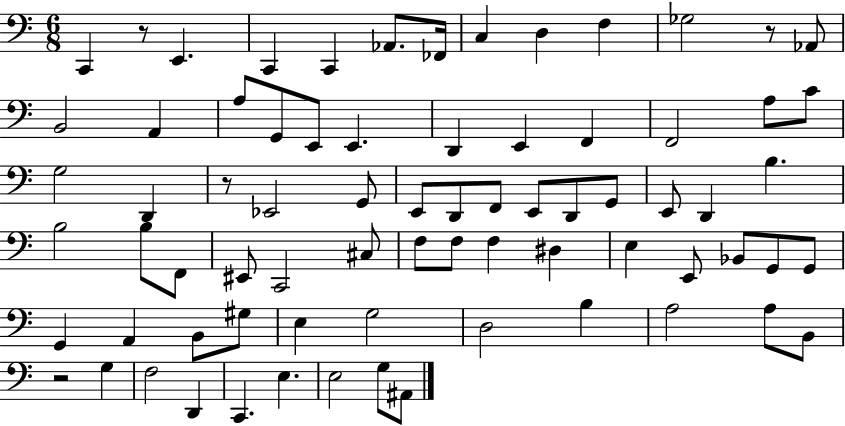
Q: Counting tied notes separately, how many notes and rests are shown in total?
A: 74